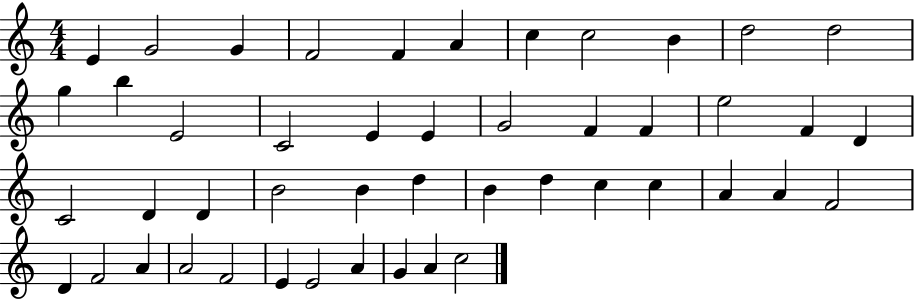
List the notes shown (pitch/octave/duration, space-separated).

E4/q G4/h G4/q F4/h F4/q A4/q C5/q C5/h B4/q D5/h D5/h G5/q B5/q E4/h C4/h E4/q E4/q G4/h F4/q F4/q E5/h F4/q D4/q C4/h D4/q D4/q B4/h B4/q D5/q B4/q D5/q C5/q C5/q A4/q A4/q F4/h D4/q F4/h A4/q A4/h F4/h E4/q E4/h A4/q G4/q A4/q C5/h